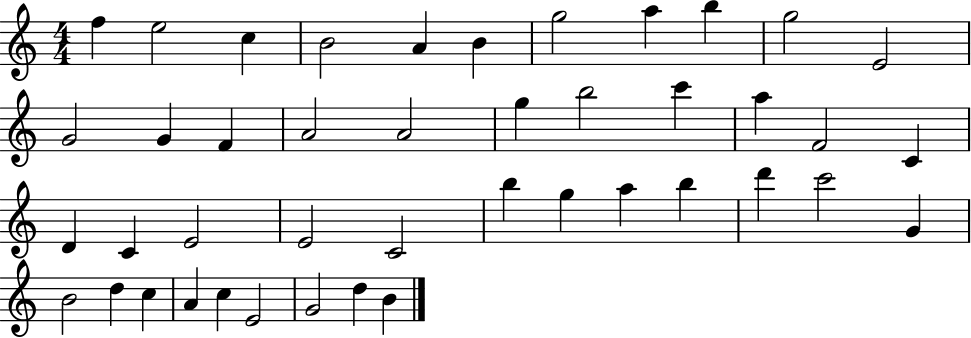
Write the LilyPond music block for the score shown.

{
  \clef treble
  \numericTimeSignature
  \time 4/4
  \key c \major
  f''4 e''2 c''4 | b'2 a'4 b'4 | g''2 a''4 b''4 | g''2 e'2 | \break g'2 g'4 f'4 | a'2 a'2 | g''4 b''2 c'''4 | a''4 f'2 c'4 | \break d'4 c'4 e'2 | e'2 c'2 | b''4 g''4 a''4 b''4 | d'''4 c'''2 g'4 | \break b'2 d''4 c''4 | a'4 c''4 e'2 | g'2 d''4 b'4 | \bar "|."
}